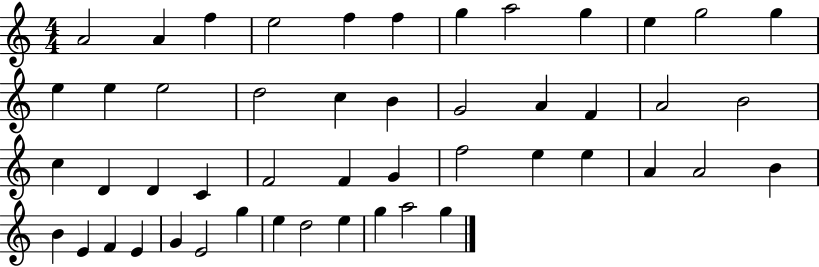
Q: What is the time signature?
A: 4/4